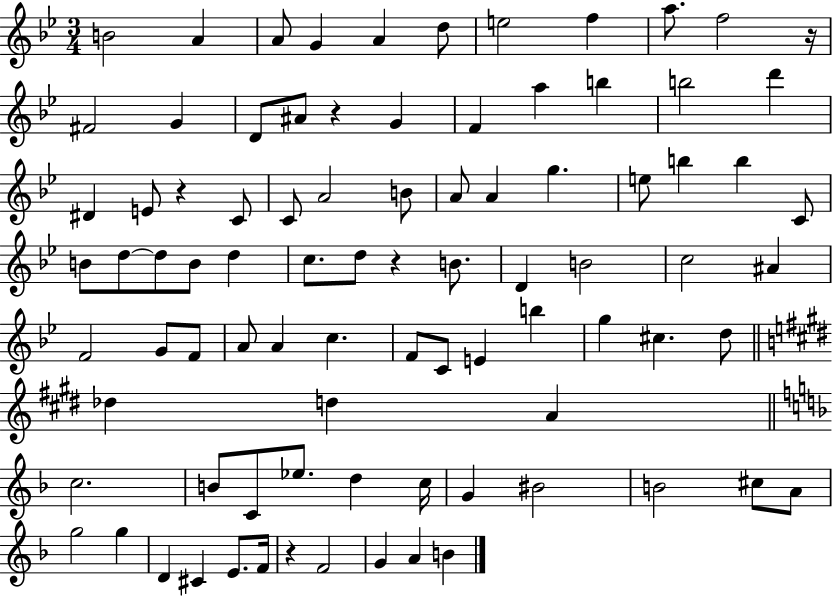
X:1
T:
M:3/4
L:1/8
K:Bb
=B4 A2 | A G2 A2 d | =e4 f2 | a3/2 f4 z/2 |
^F4 G2 | D ^A z2 G2 | F2 a2 =b2 | =b4 d'2 |
^D2 =E z2 C | C A4 =B | A A2 g3 | =e =b2 =b2 C |
=B d- d =B d2 | c3/2 d z2 =B3/2 | D2 =B4 | c4 ^A2 |
F4 G F | A A2 c3 | F C =E2 =b2 | g2 ^c3 d ||
K:E
_d2 =d2 A2 ||
K:Dm
c6 | =B C _e3/2 d2 c/2 | G2 ^B4 | =B4 ^c A |
g4 g2 | D2 ^C2 E3/2 F/2 | z2 F4 | G2 A2 =B2 |]